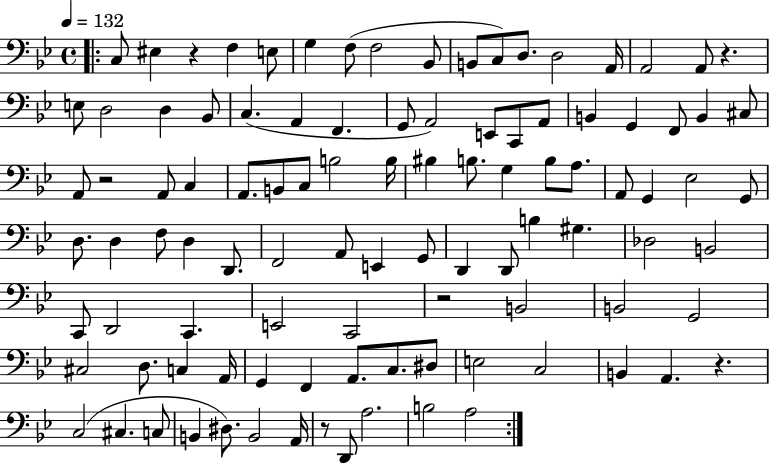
C3/e E#3/q R/q F3/q E3/e G3/q F3/e F3/h Bb2/e B2/e C3/e D3/e. D3/h A2/s A2/h A2/e R/q. E3/e D3/h D3/q Bb2/e C3/q. A2/q F2/q. G2/e A2/h E2/e C2/e A2/e B2/q G2/q F2/e B2/q C#3/e A2/e R/h A2/e C3/q A2/e. B2/e C3/e B3/h B3/s B#3/q B3/e. G3/q B3/e A3/e. A2/e G2/q Eb3/h G2/e D3/e. D3/q F3/e D3/q D2/e. F2/h A2/e E2/q G2/e D2/q D2/e B3/q G#3/q. Db3/h B2/h C2/e D2/h C2/q. E2/h C2/h R/h B2/h B2/h G2/h C#3/h D3/e. C3/q A2/s G2/q F2/q A2/e. C3/e. D#3/e E3/h C3/h B2/q A2/q. R/q. C3/h C#3/q. C3/e B2/q D#3/e. B2/h A2/s R/e D2/e A3/h. B3/h A3/h